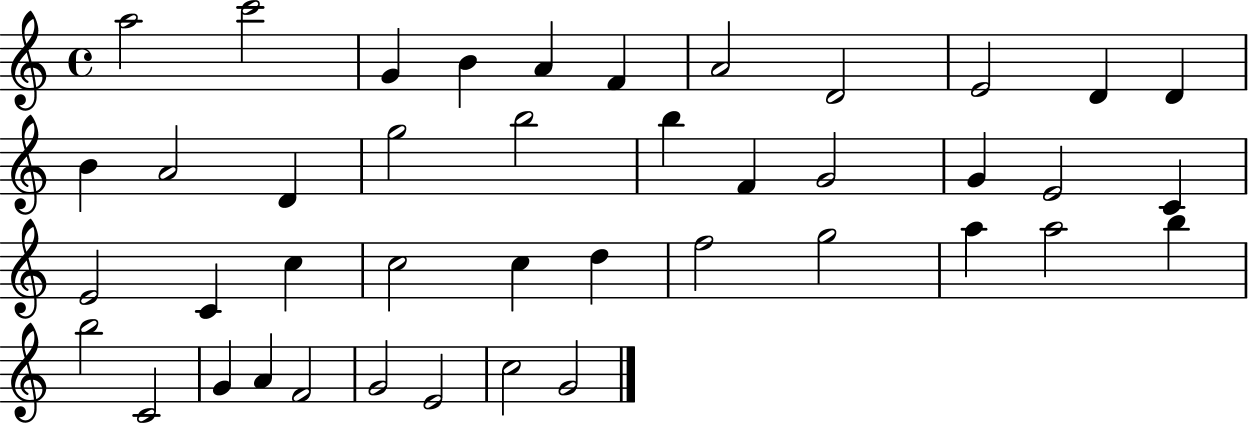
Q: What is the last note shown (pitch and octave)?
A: G4